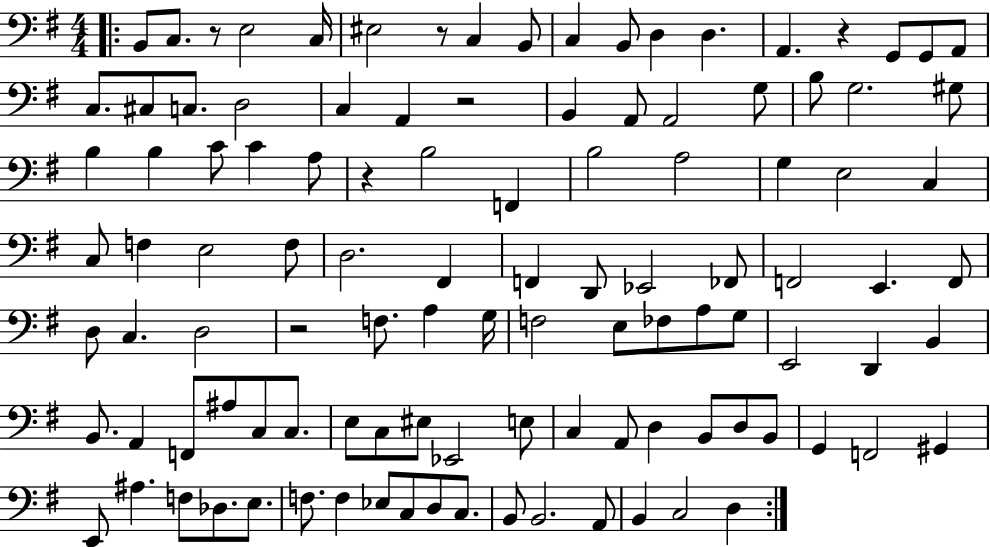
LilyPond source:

{
  \clef bass
  \numericTimeSignature
  \time 4/4
  \key g \major
  \repeat volta 2 { \bar ".|:" b,8 c8. r8 e2 c16 | eis2 r8 c4 b,8 | c4 b,8 d4 d4. | a,4. r4 g,8 g,8 a,8 | \break c8. cis8 c8. d2 | c4 a,4 r2 | b,4 a,8 a,2 g8 | b8 g2. gis8 | \break b4 b4 c'8 c'4 a8 | r4 b2 f,4 | b2 a2 | g4 e2 c4 | \break c8 f4 e2 f8 | d2. fis,4 | f,4 d,8 ees,2 fes,8 | f,2 e,4. f,8 | \break d8 c4. d2 | r2 f8. a4 g16 | f2 e8 fes8 a8 g8 | e,2 d,4 b,4 | \break b,8. a,4 f,8 ais8 c8 c8. | e8 c8 eis8 ees,2 e8 | c4 a,8 d4 b,8 d8 b,8 | g,4 f,2 gis,4 | \break e,8 ais4. f8 des8. e8. | f8. f4 ees8 c8 d8 c8. | b,8 b,2. a,8 | b,4 c2 d4 | \break }
}